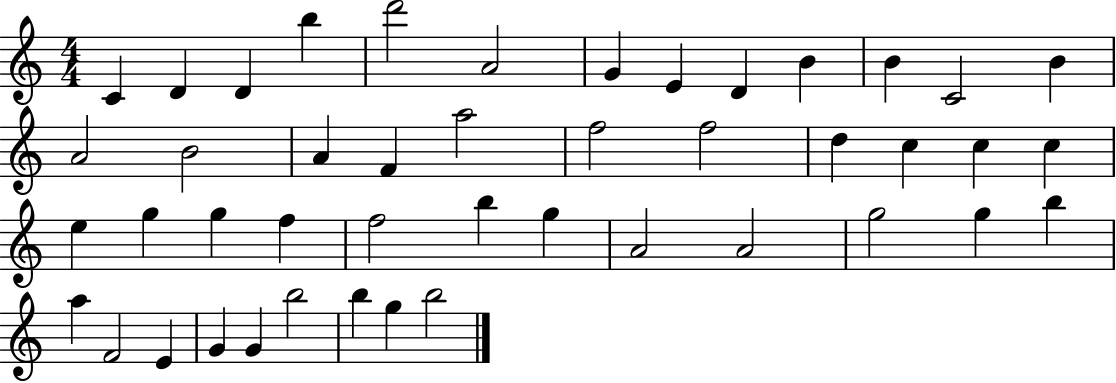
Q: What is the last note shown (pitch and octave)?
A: B5